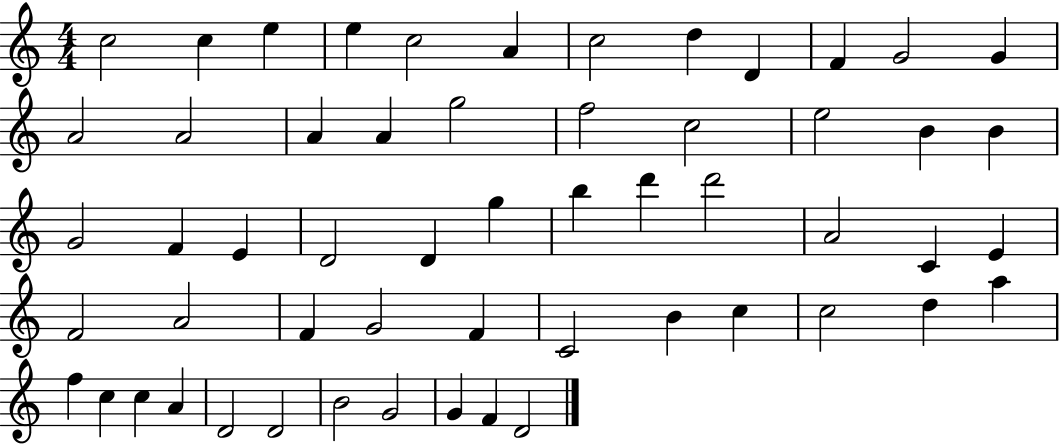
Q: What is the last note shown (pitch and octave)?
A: D4